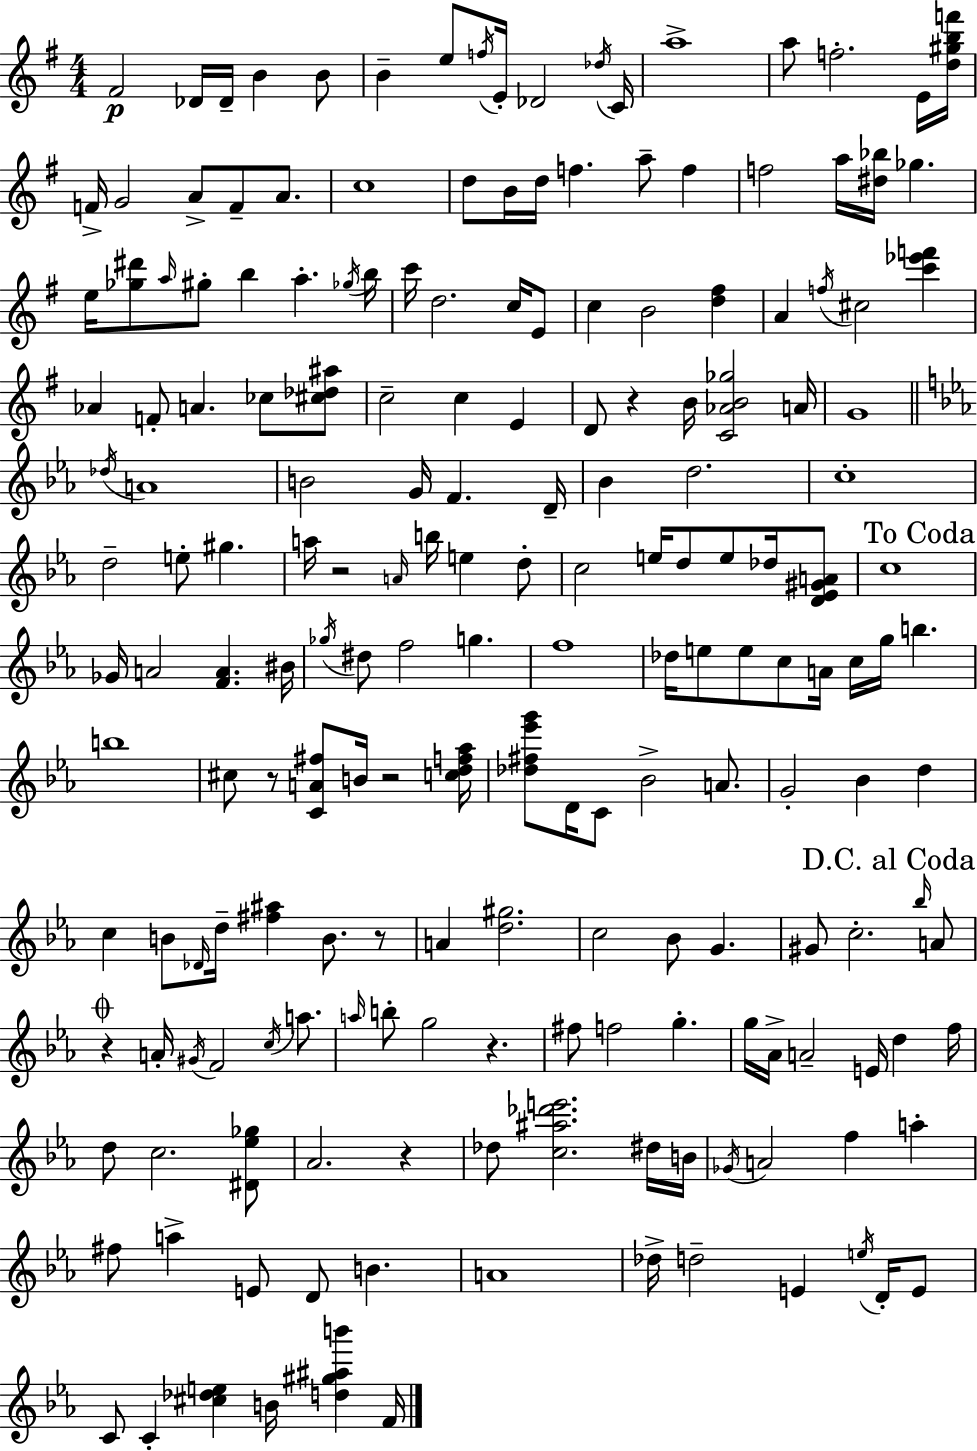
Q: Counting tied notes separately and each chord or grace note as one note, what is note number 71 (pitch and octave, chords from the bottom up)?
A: D4